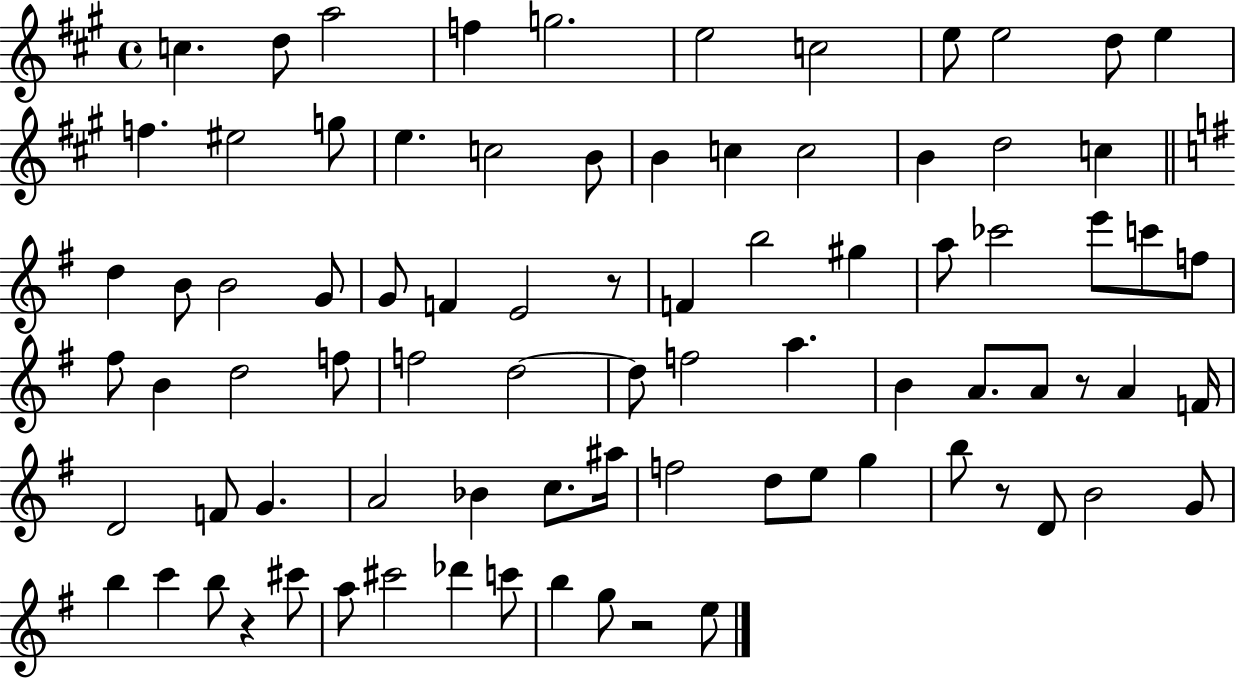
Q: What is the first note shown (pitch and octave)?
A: C5